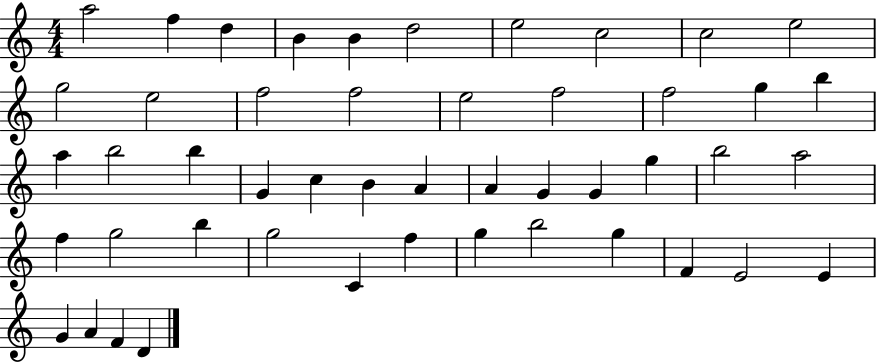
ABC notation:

X:1
T:
M:4/4
L:1/8
K:C
a4 f2 d2 | B2 B2 d4 | e4 c4 | c4 e4 |
g4 e4 | f4 f4 | e4 f4 | f4 g2 b2 |
a2 b4 b2 | G2 c2 B2 A2 | A2 G2 G2 g2 | b4 a4 |
f2 g4 b2 | g4 C2 f2 | g2 b4 g2 | F2 E4 E2 |
G2 A2 F2 D2 |]